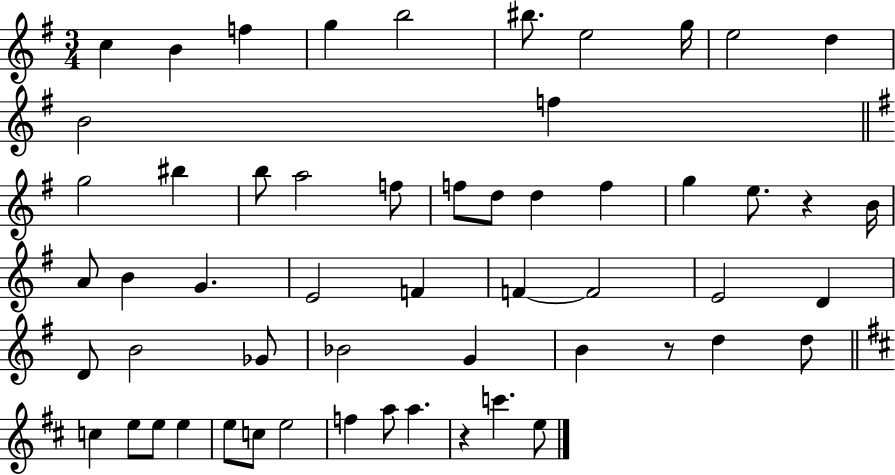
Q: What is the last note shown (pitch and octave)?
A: E5